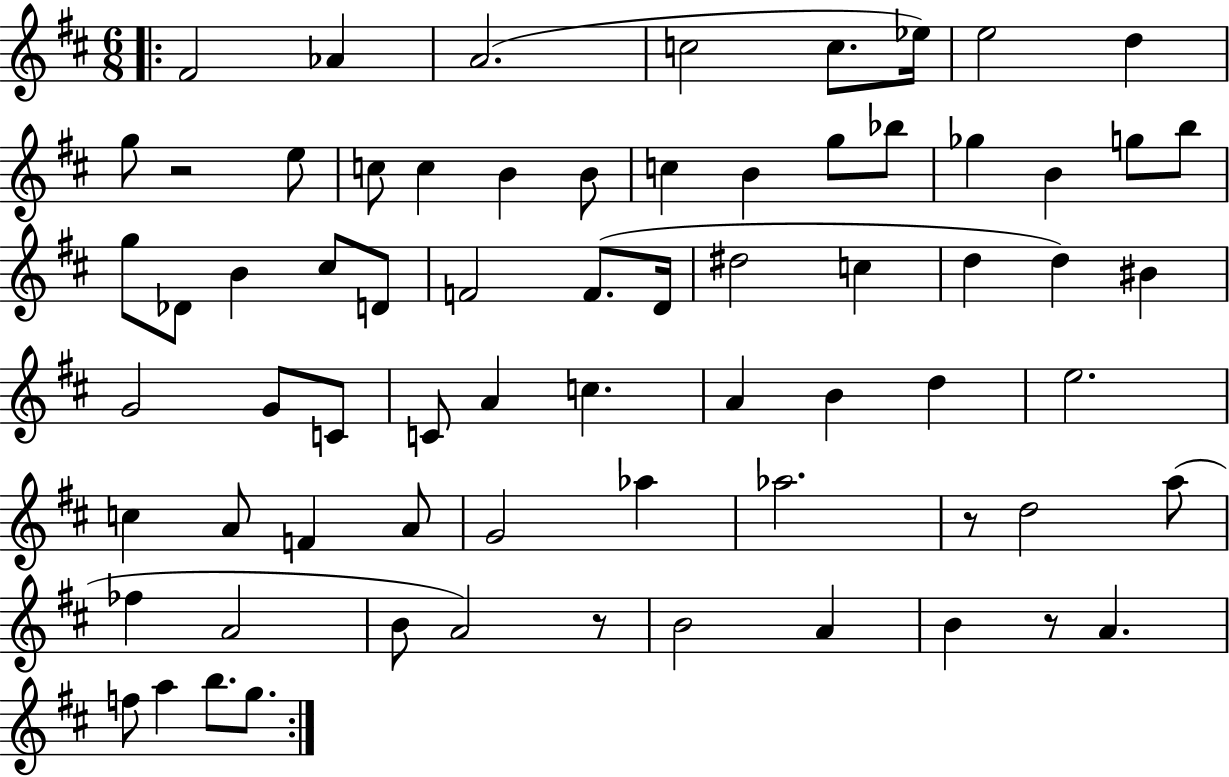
{
  \clef treble
  \numericTimeSignature
  \time 6/8
  \key d \major
  \repeat volta 2 { \bar ".|:" fis'2 aes'4 | a'2.( | c''2 c''8. ees''16) | e''2 d''4 | \break g''8 r2 e''8 | c''8 c''4 b'4 b'8 | c''4 b'4 g''8 bes''8 | ges''4 b'4 g''8 b''8 | \break g''8 des'8 b'4 cis''8 d'8 | f'2 f'8.( d'16 | dis''2 c''4 | d''4 d''4) bis'4 | \break g'2 g'8 c'8 | c'8 a'4 c''4. | a'4 b'4 d''4 | e''2. | \break c''4 a'8 f'4 a'8 | g'2 aes''4 | aes''2. | r8 d''2 a''8( | \break fes''4 a'2 | b'8 a'2) r8 | b'2 a'4 | b'4 r8 a'4. | \break f''8 a''4 b''8. g''8. | }
}